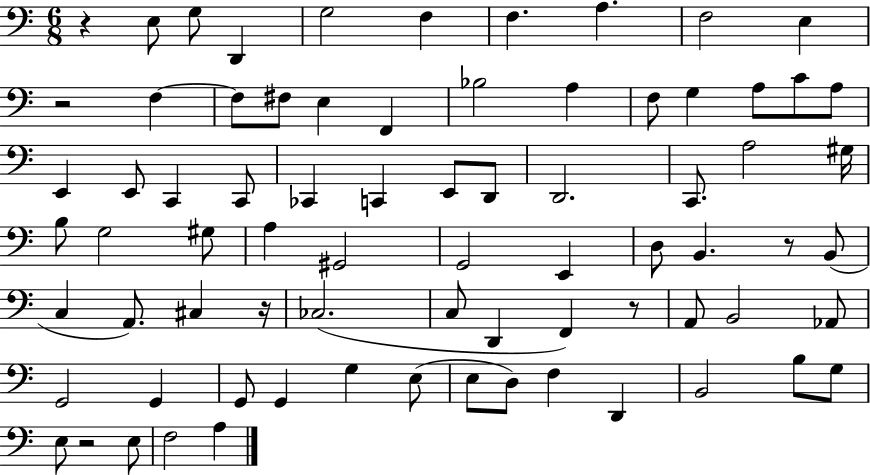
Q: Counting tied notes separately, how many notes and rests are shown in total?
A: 76